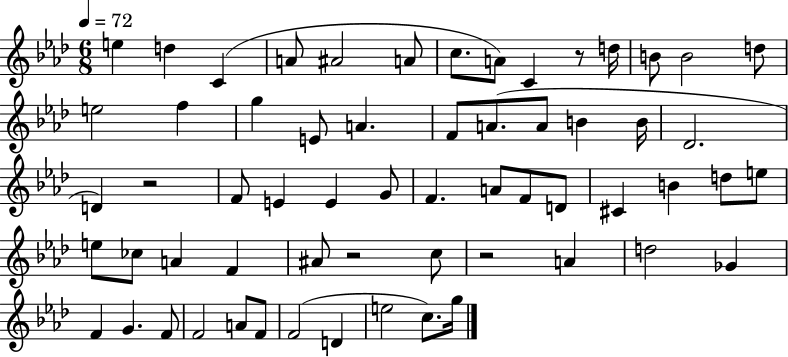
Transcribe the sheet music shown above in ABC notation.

X:1
T:
M:6/8
L:1/8
Q:1/4=72
K:Ab
=e2 =d2 (C2 | =A ^A4 =A | c3/2 =A) C2 z =d/2 | =B =B4 =d |
=e4 f2 | g2 =E =A3 | F (=A3/2 =A =B2 =B/2 | D6 |
=D2) z4 | F =E2 =E2 G | F3 =A F =D | ^C2 =B2 =d =e |
=e _c =A2 F2 | ^A z4 c | z4 =A2 | =d4 _G2 |
F2 G3 F | F4 =A F | (F4 =D2 | =e4 c3/2) g/2 |]